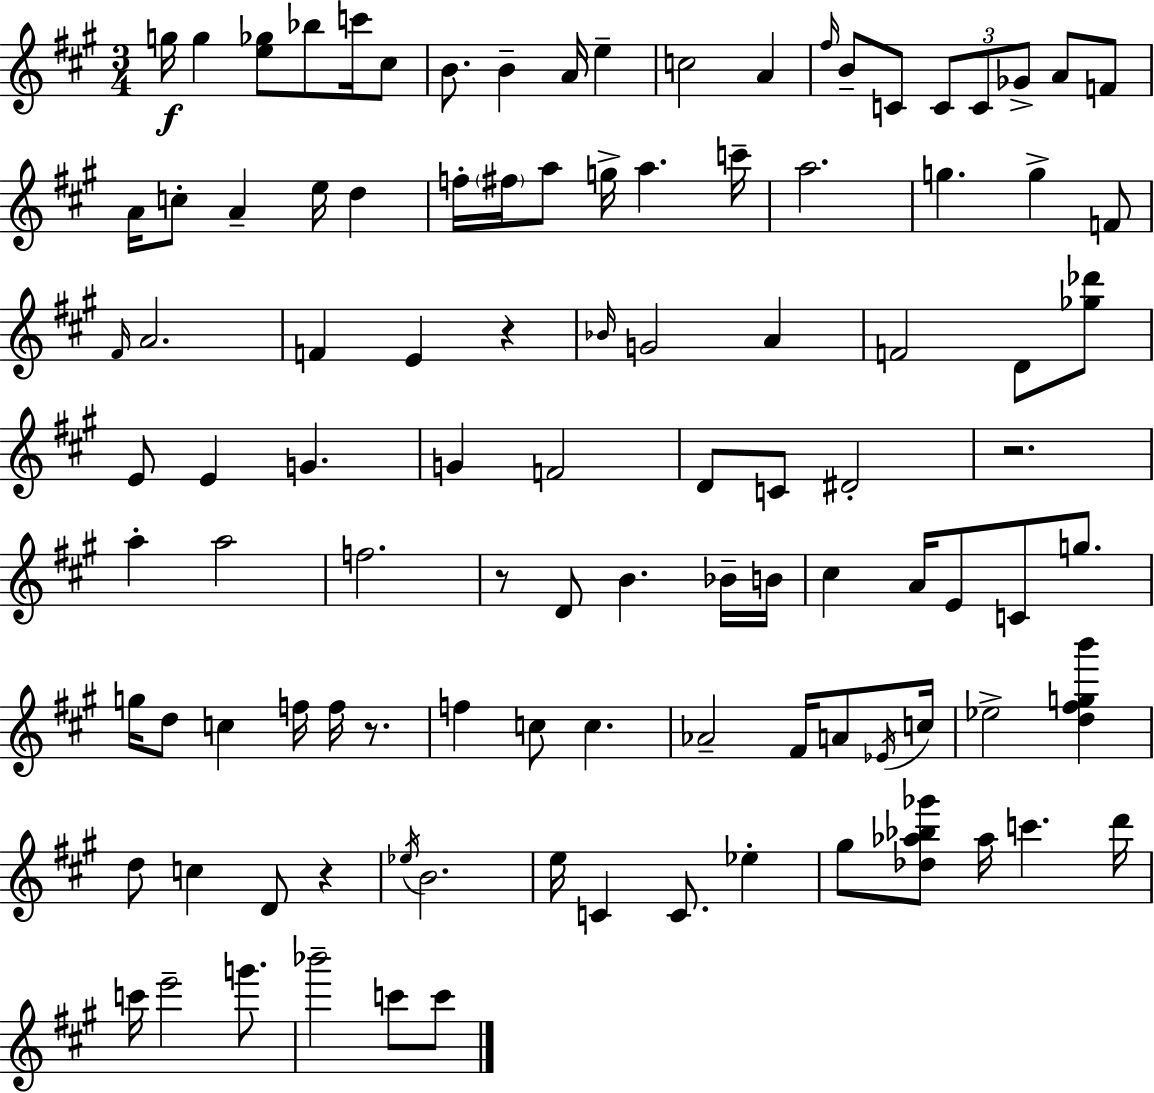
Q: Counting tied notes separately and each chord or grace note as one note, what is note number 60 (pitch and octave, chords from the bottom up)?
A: B4